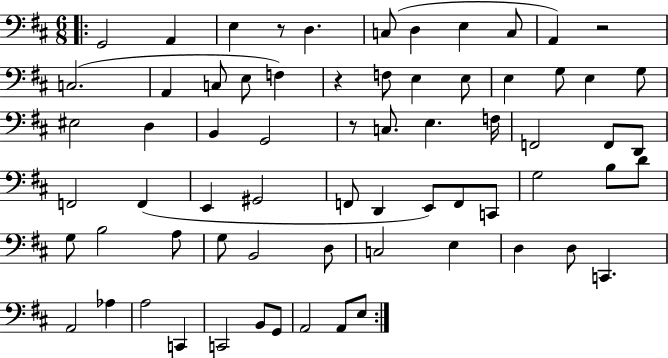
G2/h A2/q E3/q R/e D3/q. C3/e D3/q E3/q C3/e A2/q R/h C3/h. A2/q C3/e E3/e F3/q R/q F3/e E3/q E3/e E3/q G3/e E3/q G3/e E#3/h D3/q B2/q G2/h R/e C3/e. E3/q. F3/s F2/h F2/e D2/e F2/h F2/q E2/q G#2/h F2/e D2/q E2/e F2/e C2/e G3/h B3/e D4/e G3/e B3/h A3/e G3/e B2/h D3/e C3/h E3/q D3/q D3/e C2/q. A2/h Ab3/q A3/h C2/q C2/h B2/e G2/e A2/h A2/e E3/e